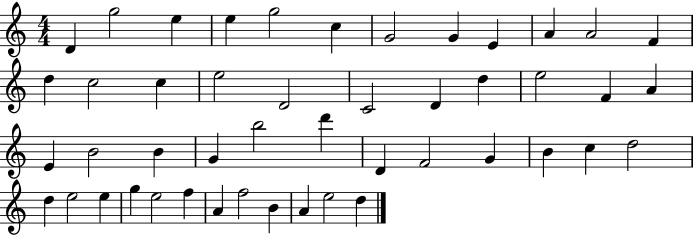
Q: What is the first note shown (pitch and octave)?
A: D4